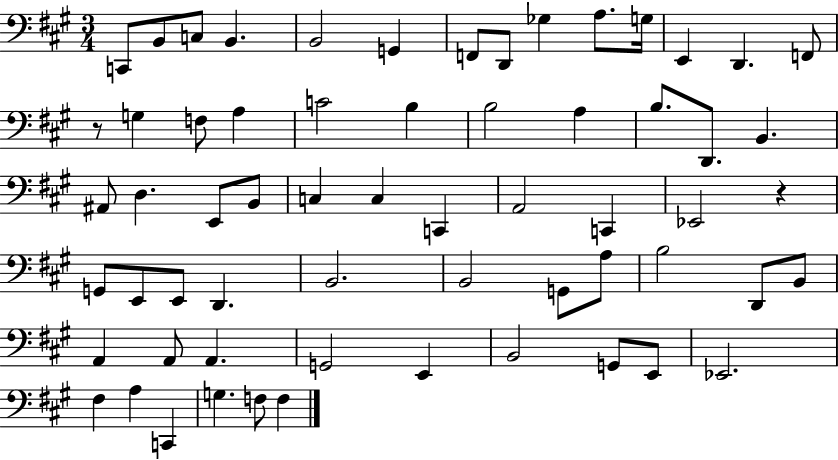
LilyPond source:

{
  \clef bass
  \numericTimeSignature
  \time 3/4
  \key a \major
  c,8 b,8 c8 b,4. | b,2 g,4 | f,8 d,8 ges4 a8. g16 | e,4 d,4. f,8 | \break r8 g4 f8 a4 | c'2 b4 | b2 a4 | b8. d,8. b,4. | \break ais,8 d4. e,8 b,8 | c4 c4 c,4 | a,2 c,4 | ees,2 r4 | \break g,8 e,8 e,8 d,4. | b,2. | b,2 g,8 a8 | b2 d,8 b,8 | \break a,4 a,8 a,4. | g,2 e,4 | b,2 g,8 e,8 | ees,2. | \break fis4 a4 c,4 | g4. f8 f4 | \bar "|."
}